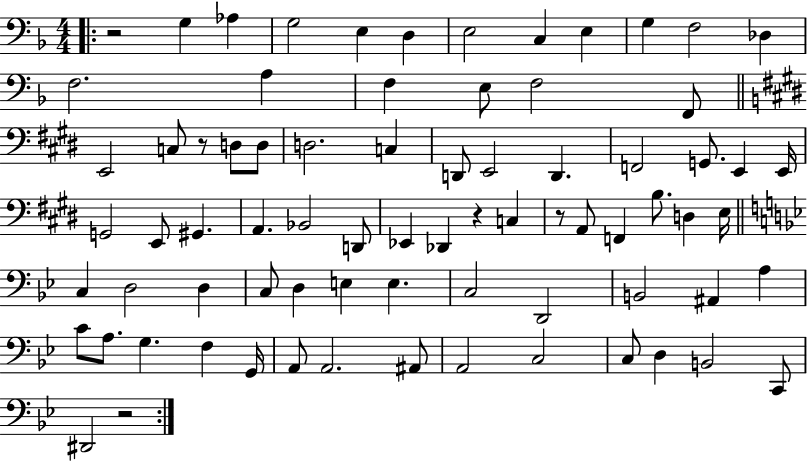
{
  \clef bass
  \numericTimeSignature
  \time 4/4
  \key f \major
  \repeat volta 2 { \bar ".|:" r2 g4 aes4 | g2 e4 d4 | e2 c4 e4 | g4 f2 des4 | \break f2. a4 | f4 e8 f2 f,8 | \bar "||" \break \key e \major e,2 c8 r8 d8 d8 | d2. c4 | d,8 e,2 d,4. | f,2 g,8. e,4 e,16 | \break g,2 e,8 gis,4. | a,4. bes,2 d,8 | ees,4 des,4 r4 c4 | r8 a,8 f,4 b8. d4 e16 | \break \bar "||" \break \key g \minor c4 d2 d4 | c8 d4 e4 e4. | c2 d,2 | b,2 ais,4 a4 | \break c'8 a8. g4. f4 g,16 | a,8 a,2. ais,8 | a,2 c2 | c8 d4 b,2 c,8 | \break dis,2 r2 | }
}